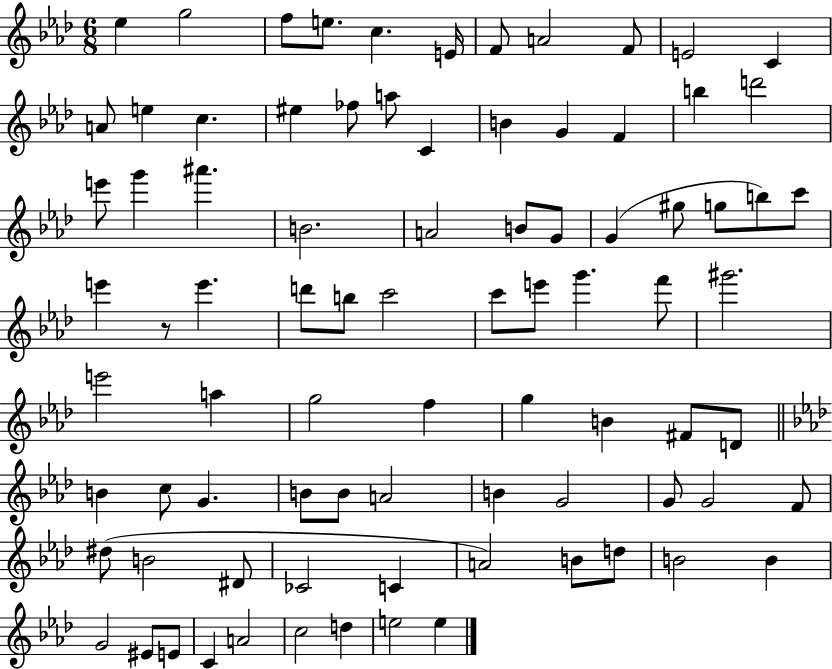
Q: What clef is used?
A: treble